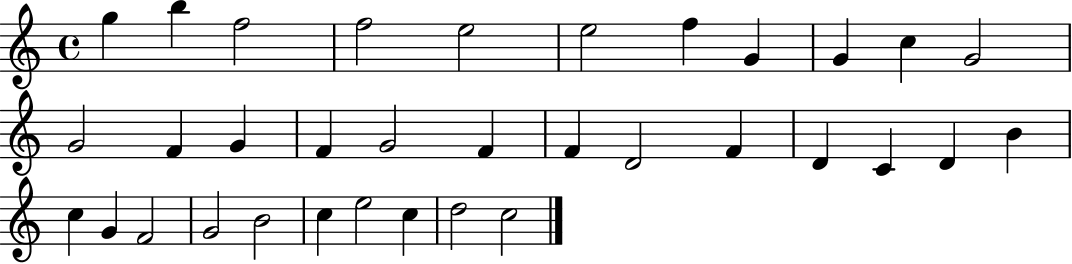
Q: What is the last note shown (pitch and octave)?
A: C5